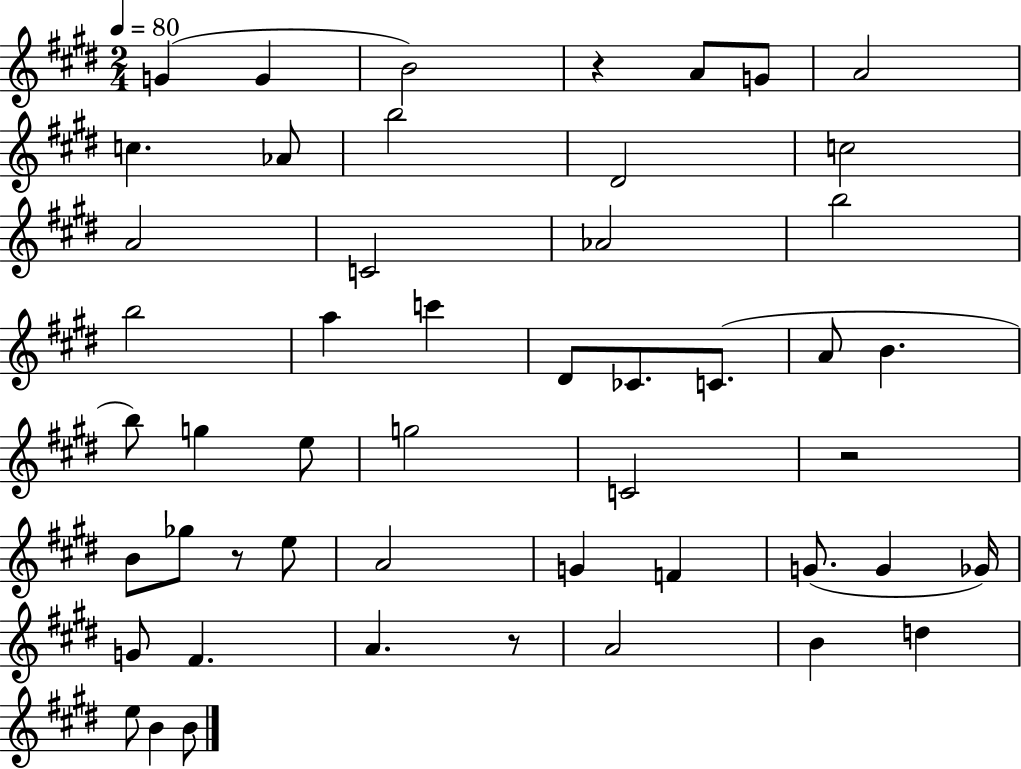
G4/q G4/q B4/h R/q A4/e G4/e A4/h C5/q. Ab4/e B5/h D#4/h C5/h A4/h C4/h Ab4/h B5/h B5/h A5/q C6/q D#4/e Cb4/e. C4/e. A4/e B4/q. B5/e G5/q E5/e G5/h C4/h R/h B4/e Gb5/e R/e E5/e A4/h G4/q F4/q G4/e. G4/q Gb4/s G4/e F#4/q. A4/q. R/e A4/h B4/q D5/q E5/e B4/q B4/e